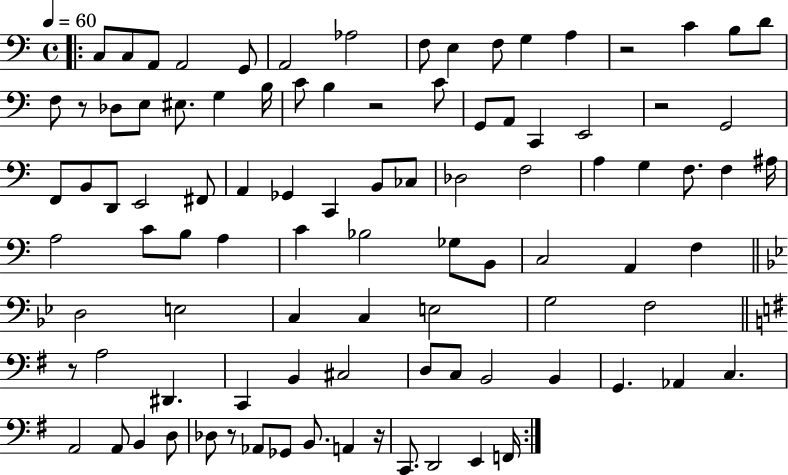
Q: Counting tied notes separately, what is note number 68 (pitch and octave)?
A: B2